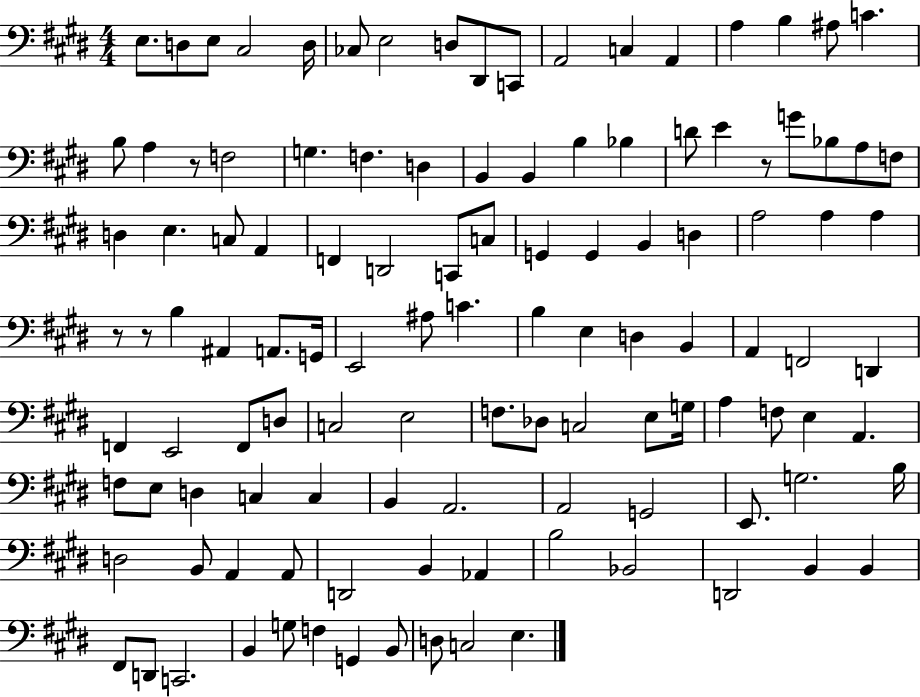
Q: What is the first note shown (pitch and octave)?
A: E3